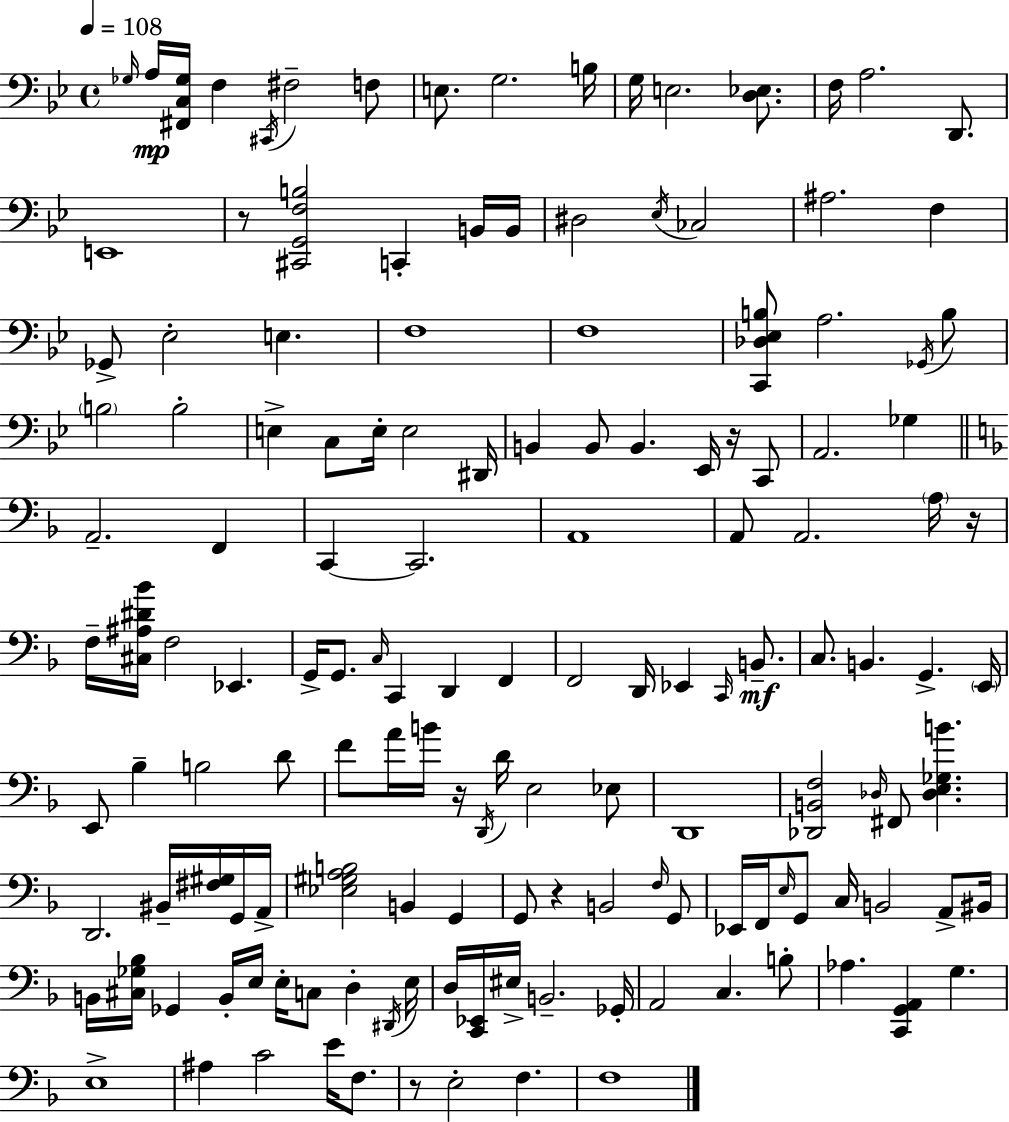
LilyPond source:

{
  \clef bass
  \time 4/4
  \defaultTimeSignature
  \key bes \major
  \tempo 4 = 108
  \grace { ges16 }\mp a16 <fis, c ges>16 f4 \acciaccatura { cis,16 } fis2-- f8 | e8. g2. b16 | g16 e2. <d ees>8. | f16 a2. d,8. | \break e,1 | r8 <cis, g, f b>2 c,4-. b,16 b,16 | dis2 \acciaccatura { ees16 } ces2 | ais2. f4 | \break ges,8-> ees2-. e4. | f1 | f1 | <c, des ees b>8 a2. \acciaccatura { ges,16 } b8 | \break \parenthesize b2 b2-. | e4-> c8 e16-. e2 dis,16 | b,4 b,8 b,4. ees,16 r16 c,8 | a,2. ges4 | \break \bar "||" \break \key f \major a,2.-- f,4 | c,4~ c,2. | a,1 | a,8 a,2. \parenthesize a16 r16 | \break f16-- <cis ais dis' bes'>16 f2 ees,4. | g,16-> g,8. \grace { c16 } c,4 d,4 f,4 | f,2 d,16 ees,4 \grace { c,16 }\mf b,8.-- | c8. b,4. g,4.-> \parenthesize e,16 | \break e,8 bes4-- b2 d'8 | f'8 a'16 b'16 r16 \acciaccatura { d,16 } d'16 e2 ees8 | d,1 | <des, b, f>2 \grace { des16 } fis,8 <des e ges b'>4. | \break d,2. bis,16-- <fis gis>16 g,16 a,16-> | <ees gis a b>2 b,4 g,4 | g,8 r4 b,2 \grace { f16 } g,8 | ees,16 f,16 \grace { e16 } g,8 c16 b,2 a,8-> bis,16 | \break b,16 <cis ges bes>16 ges,4 b,16-. e16 e16-. c8 d4-. \acciaccatura { dis,16 } e16 | d16 <c, ees,>16 eis16-> b,2.-- ges,16-. | a,2 c4. b8-. | aes4. <c, g, a,>4 g4. | \break e1-> | ais4 c'2 e'16 f8. | r8 e2-. f4. | f1 | \break \bar "|."
}